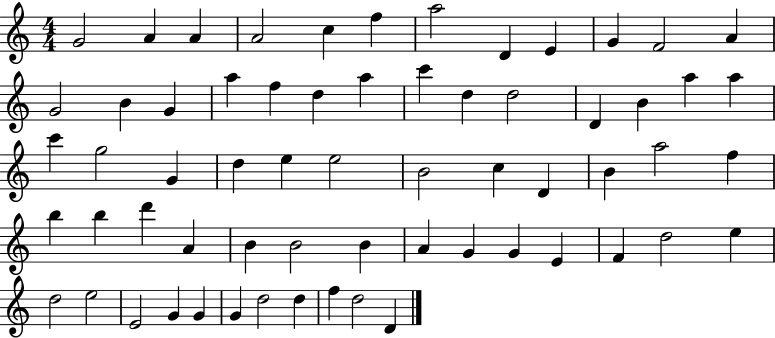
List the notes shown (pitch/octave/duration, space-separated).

G4/h A4/q A4/q A4/h C5/q F5/q A5/h D4/q E4/q G4/q F4/h A4/q G4/h B4/q G4/q A5/q F5/q D5/q A5/q C6/q D5/q D5/h D4/q B4/q A5/q A5/q C6/q G5/h G4/q D5/q E5/q E5/h B4/h C5/q D4/q B4/q A5/h F5/q B5/q B5/q D6/q A4/q B4/q B4/h B4/q A4/q G4/q G4/q E4/q F4/q D5/h E5/q D5/h E5/h E4/h G4/q G4/q G4/q D5/h D5/q F5/q D5/h D4/q